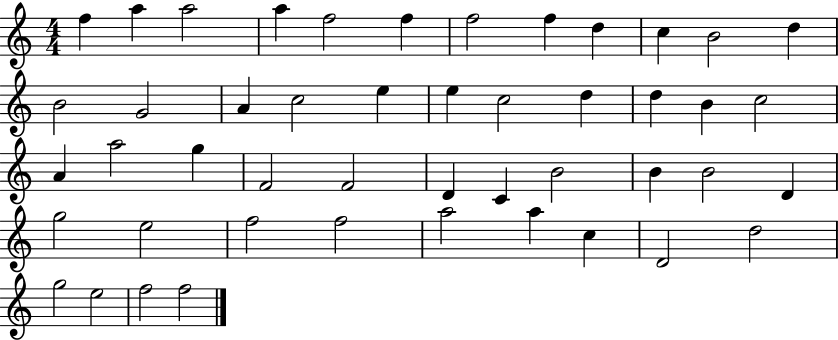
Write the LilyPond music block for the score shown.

{
  \clef treble
  \numericTimeSignature
  \time 4/4
  \key c \major
  f''4 a''4 a''2 | a''4 f''2 f''4 | f''2 f''4 d''4 | c''4 b'2 d''4 | \break b'2 g'2 | a'4 c''2 e''4 | e''4 c''2 d''4 | d''4 b'4 c''2 | \break a'4 a''2 g''4 | f'2 f'2 | d'4 c'4 b'2 | b'4 b'2 d'4 | \break g''2 e''2 | f''2 f''2 | a''2 a''4 c''4 | d'2 d''2 | \break g''2 e''2 | f''2 f''2 | \bar "|."
}